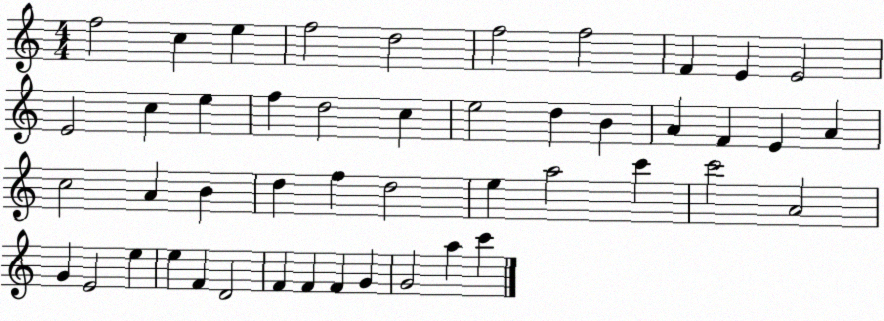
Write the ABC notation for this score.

X:1
T:
M:4/4
L:1/8
K:C
f4 c2 e2 | f4 d4 | f4 f4 | F2 E2 E4 |
E4 c2 e2 | f2 d4 c2 | e4 d2 B2 | A2 F2 E2 A2 |
c4 A2 B2 | d2 f2 d4 | e2 a4 c'2 | c'4 A4 |
G2 E4 e2 | e2 F2 D4 | F2 F2 F2 G2 | G4 a2 c'2 |]